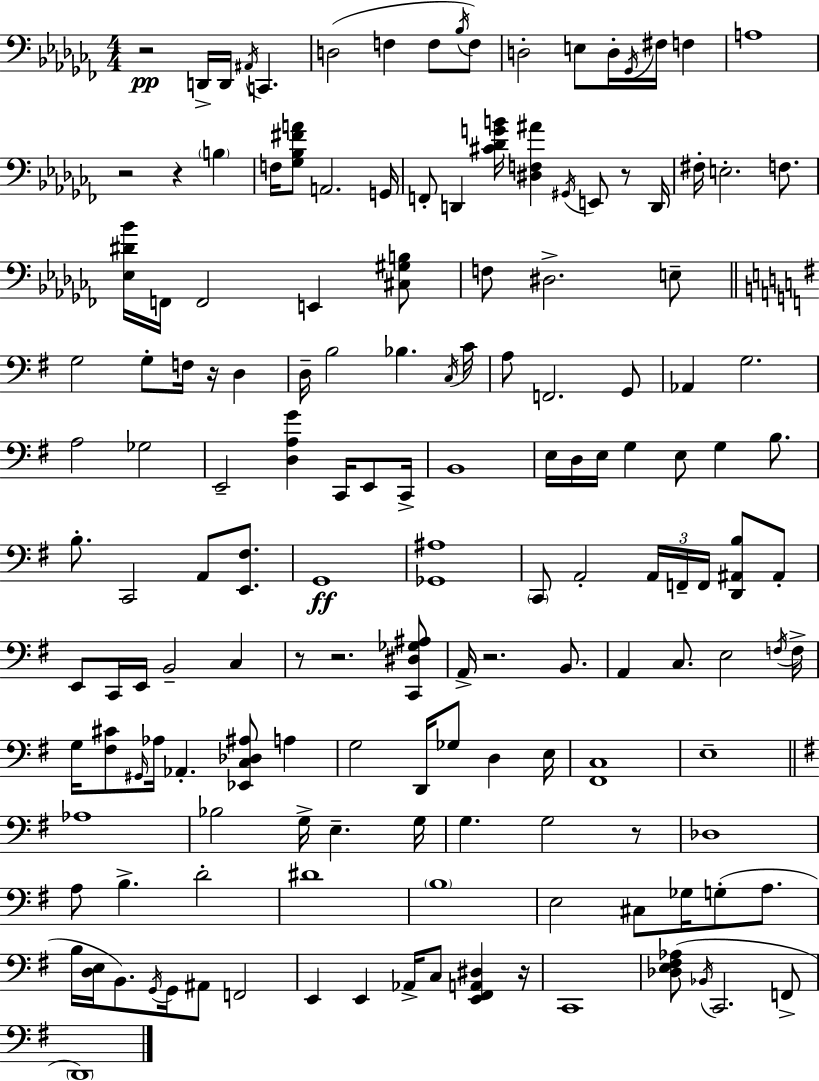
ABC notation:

X:1
T:
M:4/4
L:1/8
K:Abm clef=bass
!pp!z4 !accent!=D,,/2 =D,,/2 {/^A,,/2} =C,,3 | (=D,4 =F,2 =F, {/B,/2} =F,) | .=D,4 =E, .=D,/2 {/G,,/2} ^F,/2 =F,2 | =A,8 |
z4 z2 =B,2 | =F,/2 [G,B,^F=A] =A,,6 =G,,/2 | .=F,, =D,,2 [^C_D=G=B]/2 [^D,=F,^A]2 {/^G,,/2} =E,, z =D,,/2 | .^F,/2 .=E,6 =F,3/2 |
[E,^DB]/2 =F,,/2 =F,,4 =E,,2 [^C,^G,=B,] | =F, !accent!^D,6 !tenuto!=E, ||
K:Em clef=bass
G,4 .G, =F,/2 z/2 D,2 | !tenuto!D,/2 B,4 _B,3 {/C,/2} C/2 | A, =F,,6 G,, | _A,,2 G,6 |
A,4 _G,4 | !tenuto!E,,4 [D,A,G]2 C,,/2 E,, !accent!C,,/2 | B,,8 | E,/2 D,/2 E,/2 G,2 E, G,2 B,3/2 |
.B,3/2 C,,4 A,, [E,,F,]3/2 | !ff!G,,8 | [_G,,^A,]8 | C,, .A,,4 (3A,,/2 !tenuto!=F,,/2 =F,,/2 [D,,^A,,B,] .^A,, |
E,, C,,/2 E,,/2 !tenuto!B,,4 C,2 | z z6 [C,,^D,_G,^A,] | !accent!A,,/2 z6 B,,3/2 | A,,2 C,3/2 E,4 {/=F,/2} !accent!=F,/2 |
G,/2 [F,^C] {^G,,/2} _A,/2 ._A,,3 [_E,,=C,_D,^A,] =A,2 | G,4 D,,/2 _G, D,2 E,/2 | [F,,C,]8 | !tenuto!E,8 ||
K:Em clef=bass
_A,8 | _B,4 !accent!G,/2 !tenuto!E,3 G,/2 | G,3 G,4 z | _D,8 |
A, !accent!B,3 .D4 | ^D8 | B,8 | E,4 ^C, _G,/2 (.=G, A,3/2 |
B,/2 [D,E,]/2 B,,3/2) {/G,,/2} G,,/2 ^A,, =F,,4 | E,,2 E,,2 !accent!_A,,/2 C, [E,,F,,=A,,^D,]2 z/2 | C,,8 | ([_D,E,F,_A,] {/_B,,/2} C,,6 !accent!=F,, |
D,,8) |]